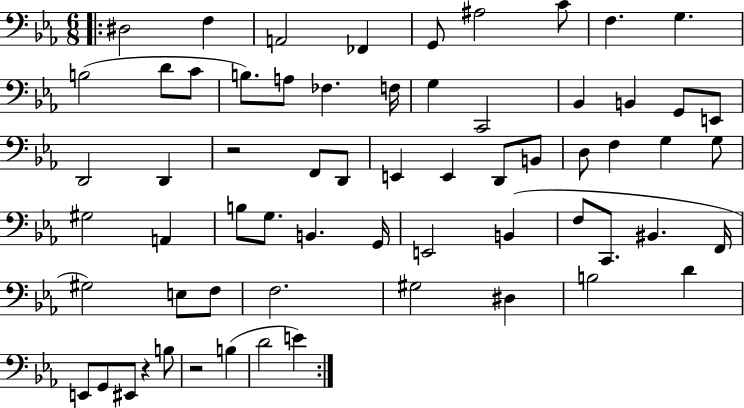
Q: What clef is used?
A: bass